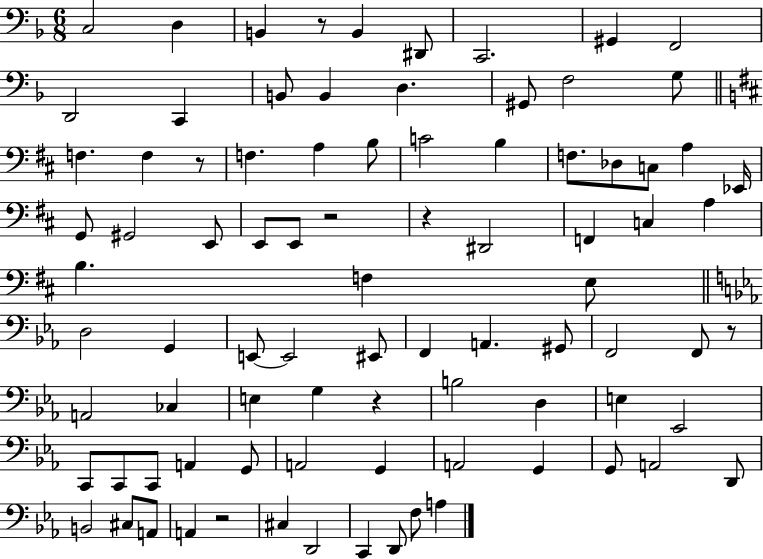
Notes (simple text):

C3/h D3/q B2/q R/e B2/q D#2/e C2/h. G#2/q F2/h D2/h C2/q B2/e B2/q D3/q. G#2/e F3/h G3/e F3/q. F3/q R/e F3/q. A3/q B3/e C4/h B3/q F3/e. Db3/e C3/e A3/q Eb2/s G2/e G#2/h E2/e E2/e E2/e R/h R/q D#2/h F2/q C3/q A3/q B3/q. F3/q E3/e D3/h G2/q E2/e E2/h E#2/e F2/q A2/q. G#2/e F2/h F2/e R/e A2/h Cb3/q E3/q G3/q R/q B3/h D3/q E3/q Eb2/h C2/e C2/e C2/e A2/q G2/e A2/h G2/q A2/h G2/q G2/e A2/h D2/e B2/h C#3/e A2/e A2/q R/h C#3/q D2/h C2/q D2/e F3/e A3/q